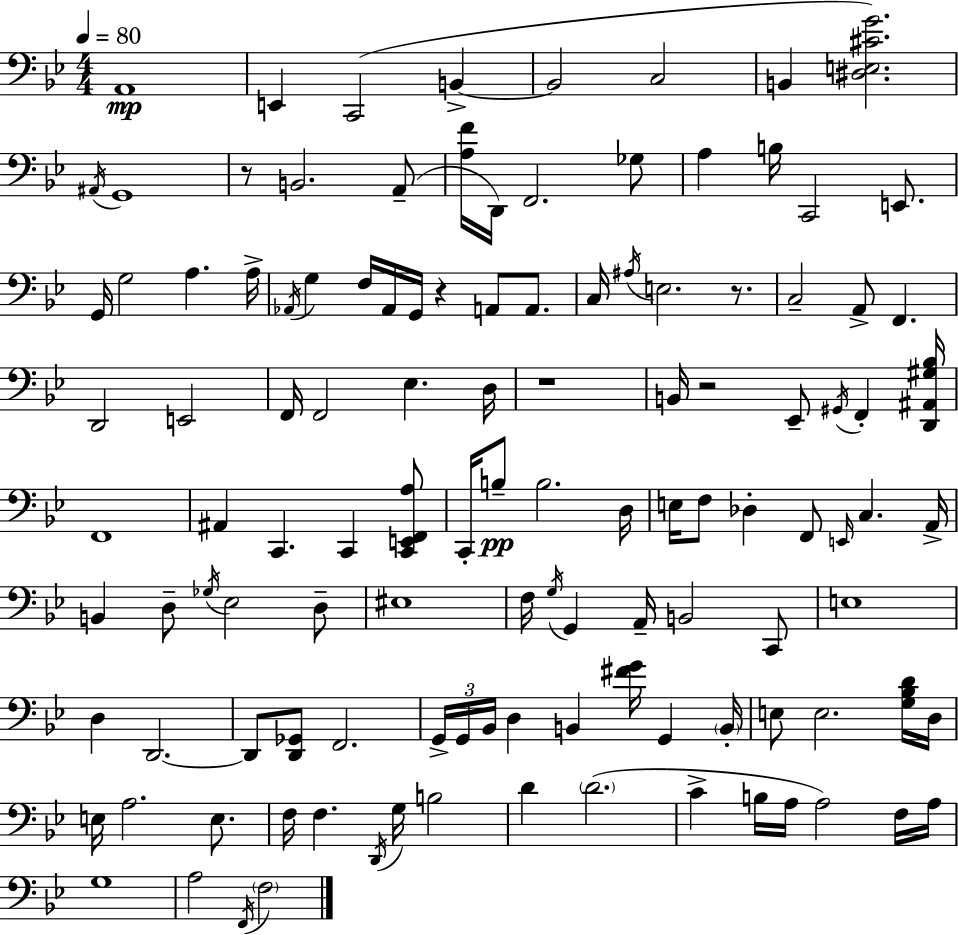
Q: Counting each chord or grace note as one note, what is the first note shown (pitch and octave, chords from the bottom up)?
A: A2